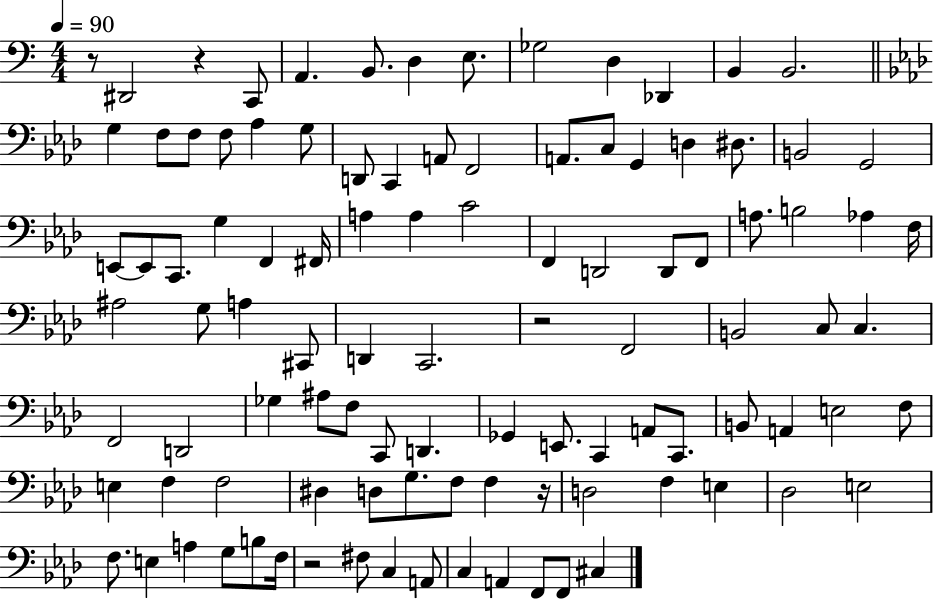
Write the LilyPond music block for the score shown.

{
  \clef bass
  \numericTimeSignature
  \time 4/4
  \key c \major
  \tempo 4 = 90
  r8 dis,2 r4 c,8 | a,4. b,8. d4 e8. | ges2 d4 des,4 | b,4 b,2. | \break \bar "||" \break \key aes \major g4 f8 f8 f8 aes4 g8 | d,8 c,4 a,8 f,2 | a,8. c8 g,4 d4 dis8. | b,2 g,2 | \break e,8~ e,8 c,8. g4 f,4 fis,16 | a4 a4 c'2 | f,4 d,2 d,8 f,8 | a8. b2 aes4 f16 | \break ais2 g8 a4 cis,8 | d,4 c,2. | r2 f,2 | b,2 c8 c4. | \break f,2 d,2 | ges4 ais8 f8 c,8 d,4. | ges,4 e,8. c,4 a,8 c,8. | b,8 a,4 e2 f8 | \break e4 f4 f2 | dis4 d8 g8. f8 f4 r16 | d2 f4 e4 | des2 e2 | \break f8. e4 a4 g8 b8 f16 | r2 fis8 c4 a,8 | c4 a,4 f,8 f,8 cis4 | \bar "|."
}